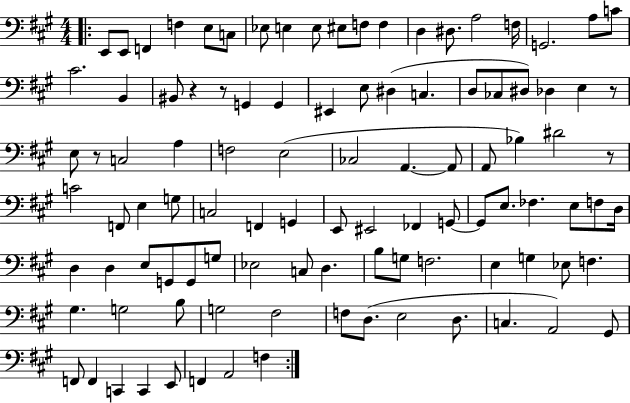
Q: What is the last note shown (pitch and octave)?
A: F3